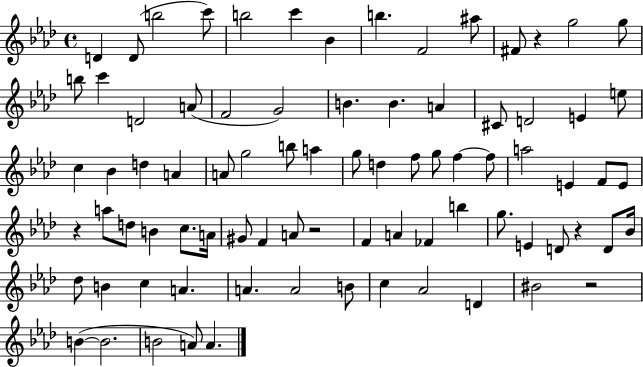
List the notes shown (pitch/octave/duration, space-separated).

D4/q D4/e B5/h C6/e B5/h C6/q Bb4/q B5/q. F4/h A#5/e F#4/e R/q G5/h G5/e B5/e C6/q D4/h A4/e F4/h G4/h B4/q. B4/q. A4/q C#4/e D4/h E4/q E5/e C5/q Bb4/q D5/q A4/q A4/e G5/h B5/e A5/q G5/e D5/q F5/e G5/e F5/q F5/e A5/h E4/q F4/e E4/e R/q A5/e D5/e B4/q C5/e. A4/s G#4/e F4/q A4/e R/h F4/q A4/q Fb4/q B5/q G5/e. E4/q D4/e R/q D4/e Bb4/s Db5/e B4/q C5/q A4/q. A4/q. A4/h B4/e C5/q Ab4/h D4/q B#4/h R/h B4/q B4/h. B4/h A4/e A4/q.